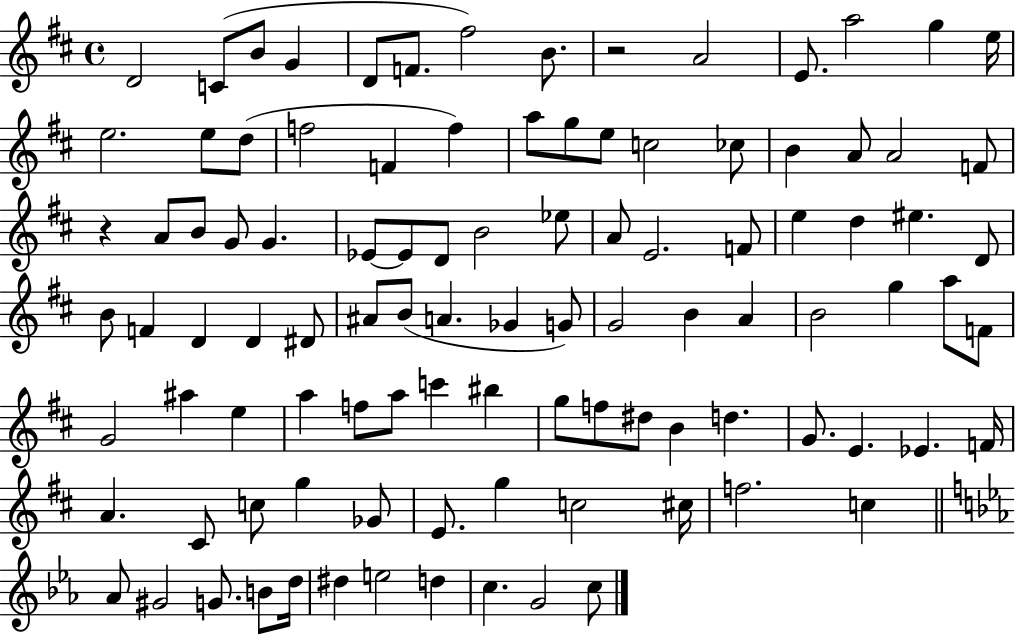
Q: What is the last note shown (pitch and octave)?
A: C5